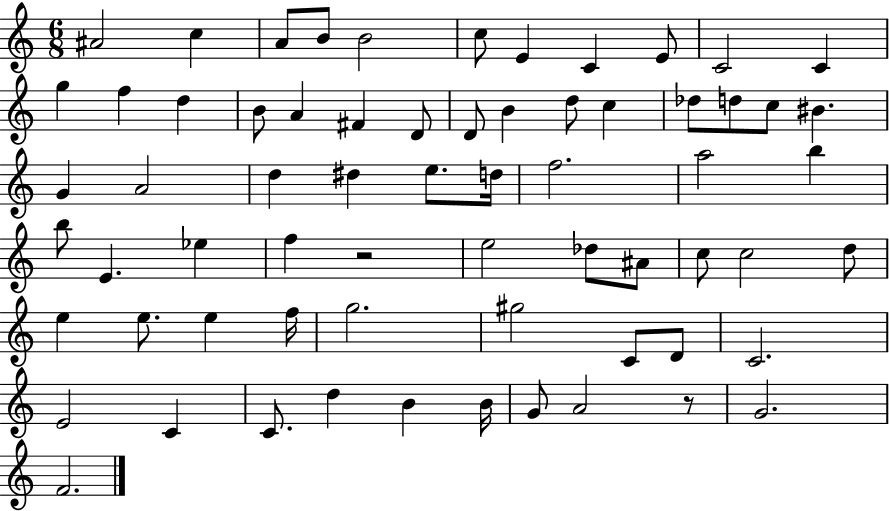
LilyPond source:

{
  \clef treble
  \numericTimeSignature
  \time 6/8
  \key c \major
  ais'2 c''4 | a'8 b'8 b'2 | c''8 e'4 c'4 e'8 | c'2 c'4 | \break g''4 f''4 d''4 | b'8 a'4 fis'4 d'8 | d'8 b'4 d''8 c''4 | des''8 d''8 c''8 bis'4. | \break g'4 a'2 | d''4 dis''4 e''8. d''16 | f''2. | a''2 b''4 | \break b''8 e'4. ees''4 | f''4 r2 | e''2 des''8 ais'8 | c''8 c''2 d''8 | \break e''4 e''8. e''4 f''16 | g''2. | gis''2 c'8 d'8 | c'2. | \break e'2 c'4 | c'8. d''4 b'4 b'16 | g'8 a'2 r8 | g'2. | \break f'2. | \bar "|."
}